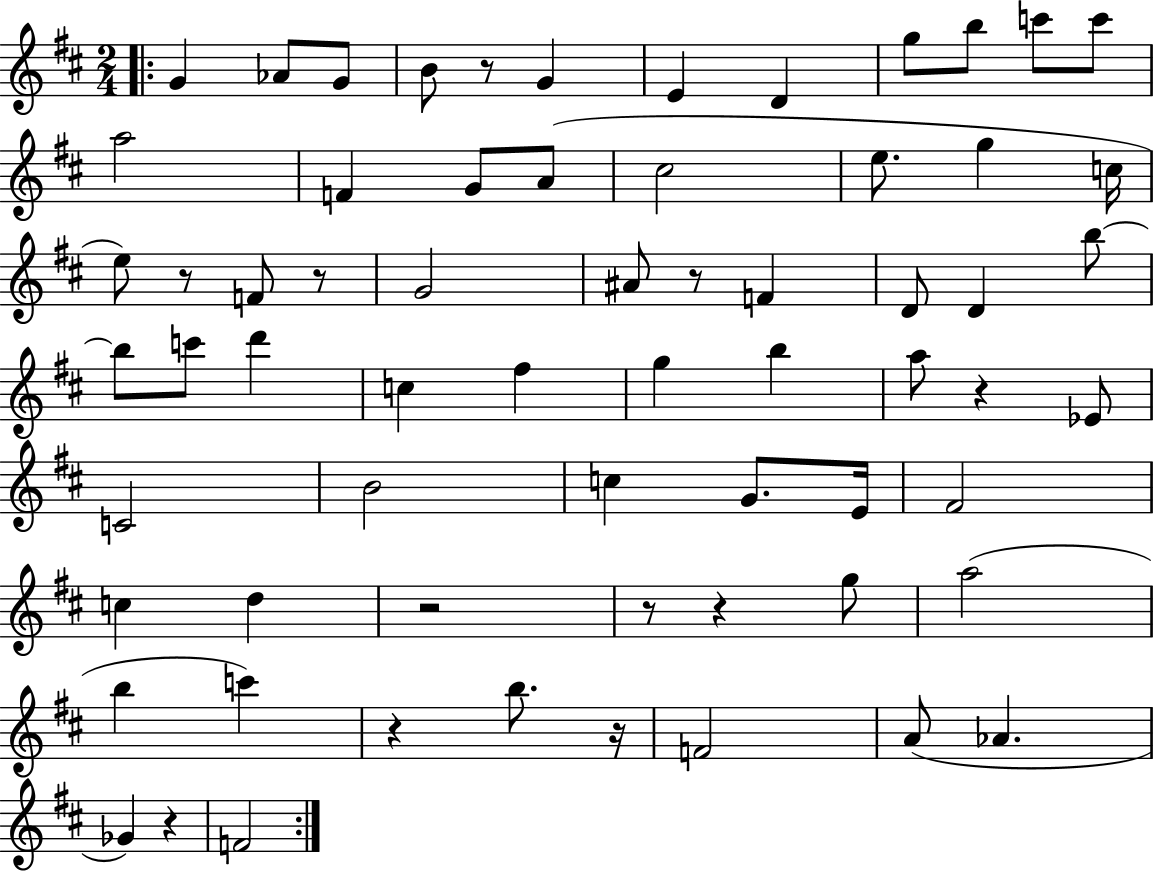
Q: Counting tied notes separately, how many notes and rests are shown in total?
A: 65